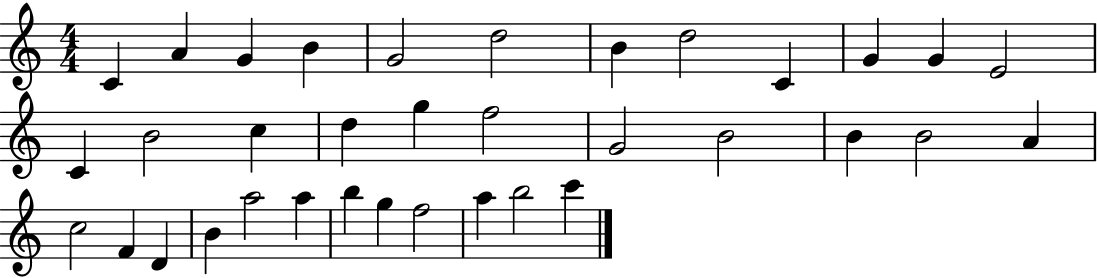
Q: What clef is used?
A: treble